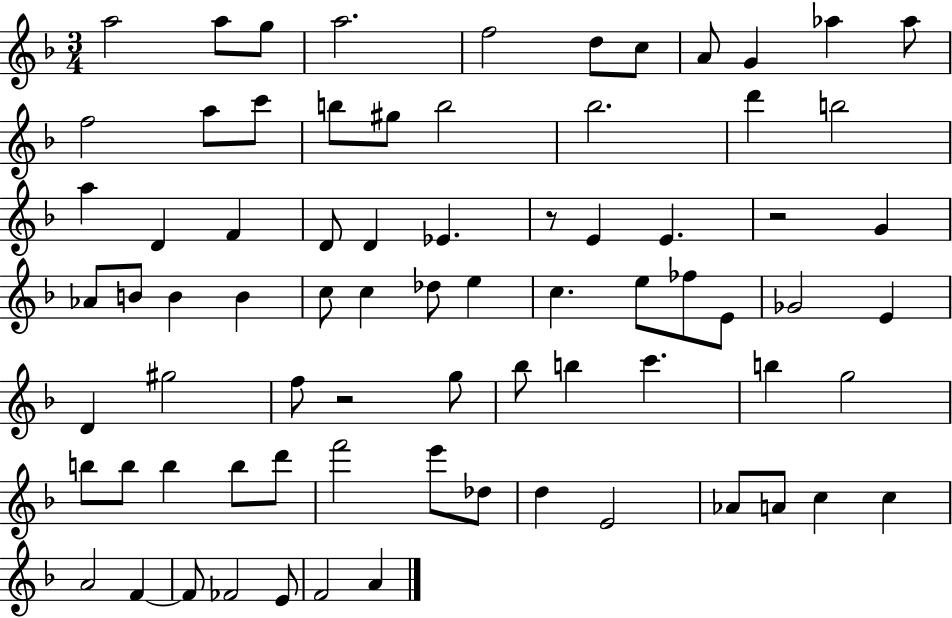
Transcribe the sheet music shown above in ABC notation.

X:1
T:
M:3/4
L:1/8
K:F
a4 a g | a6 | f4 d c | A G2 _a2 _a |
f4 a c' | =b ^g =b4 | b6 | d'2 =b4 |
a2 D2 F2 | D D2 _E3 | z E2 E3 | z4 G2 |
_A =B =B2 =B2 | c c2 _d e2 | c3 e _f E | _G4 E2 |
D2 ^g4 | f z4 g | b =b2 c'3 | =b2 g4 |
=b =b =b2 =b d' | f'4 e' _d | d2 E4 | _A =A c2 c2 |
A4 F2- | F _F4 E | F4 A2 |]